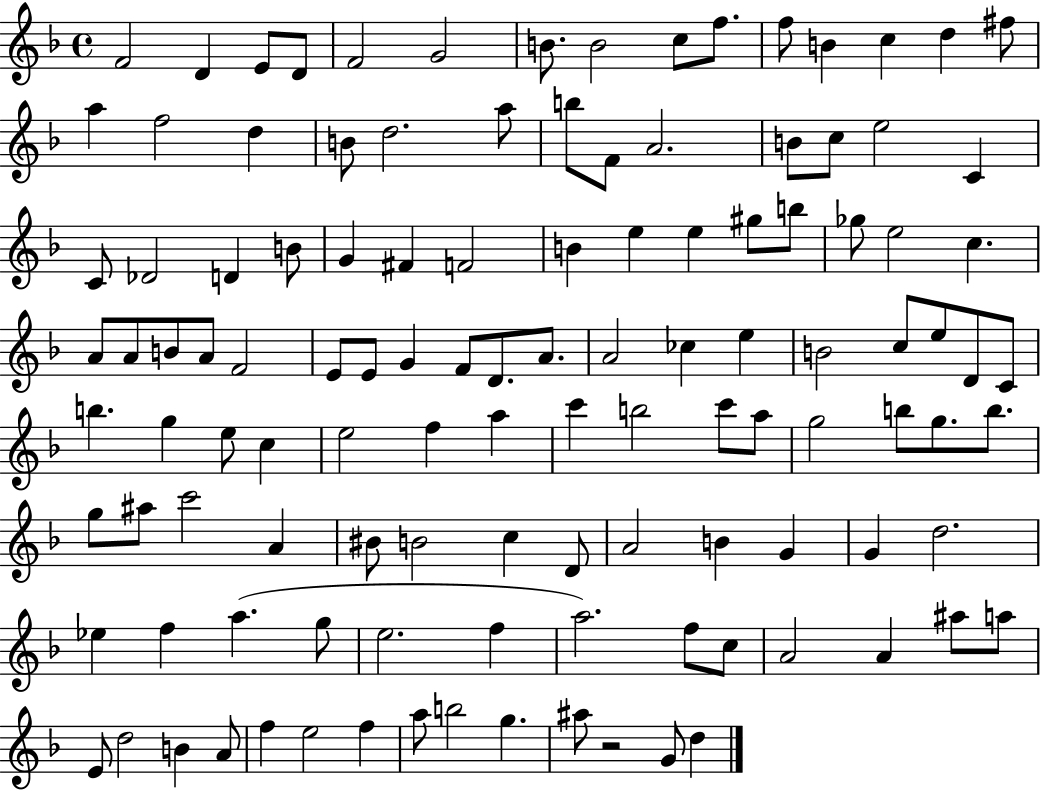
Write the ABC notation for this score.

X:1
T:
M:C
L:1/8
K:F
F4 D2 E D | F4 G4 | =B3/2 =B4 c f3/2 | f =B2 c2 d2 ^f |
a2 f4 d2 | =B d6 a | =b F A6 | =B c e4 C2 |
C _D4 =D2 =B | G2 ^F2 =F4 | =B2 e2 e2 ^g =b | _g e4 c3 |
A A =B A F4 | E E G2 F D3/2 A3/2 | A4 _c2 e2 | =B4 c e D C |
=b3 g2 e c2 | e4 f2 a2 | c'2 =b4 c' a | g4 =b g3/2 =b3/2 |
g ^a c'4 =A2 | ^B =B4 c2 D | A4 =B2 G2 | G2 d6 |
_e2 f2 (a3 g | e6 f2 | a6) f c | A4 A2 ^a =a |
E d4 =B2 A | f2 e4 f2 | a =b4 g3 | ^a z4 G d2 |]